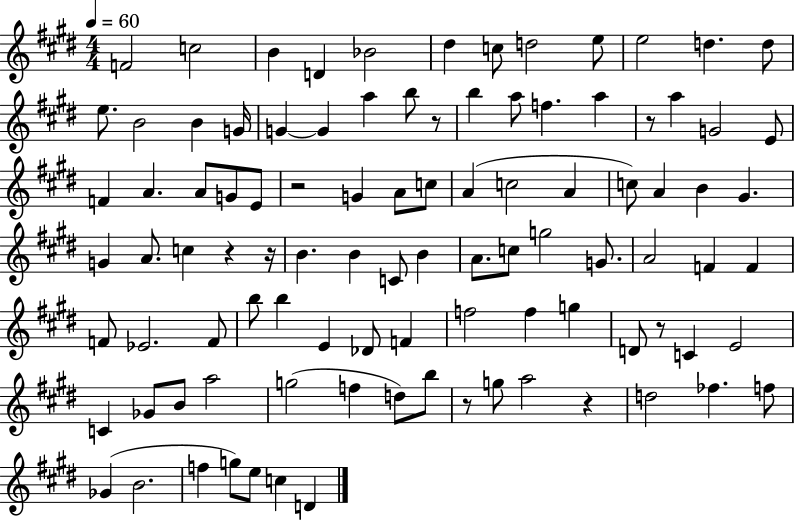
F4/h C5/h B4/q D4/q Bb4/h D#5/q C5/e D5/h E5/e E5/h D5/q. D5/e E5/e. B4/h B4/q G4/s G4/q G4/q A5/q B5/e R/e B5/q A5/e F5/q. A5/q R/e A5/q G4/h E4/e F4/q A4/q. A4/e G4/e E4/e R/h G4/q A4/e C5/e A4/q C5/h A4/q C5/e A4/q B4/q G#4/q. G4/q A4/e. C5/q R/q R/s B4/q. B4/q C4/e B4/q A4/e. C5/e G5/h G4/e. A4/h F4/q F4/q F4/e Eb4/h. F4/e B5/e B5/q E4/q Db4/e F4/q F5/h F5/q G5/q D4/e R/e C4/q E4/h C4/q Gb4/e B4/e A5/h G5/h F5/q D5/e B5/e R/e G5/e A5/h R/q D5/h Fb5/q. F5/e Gb4/q B4/h. F5/q G5/e E5/e C5/q D4/q